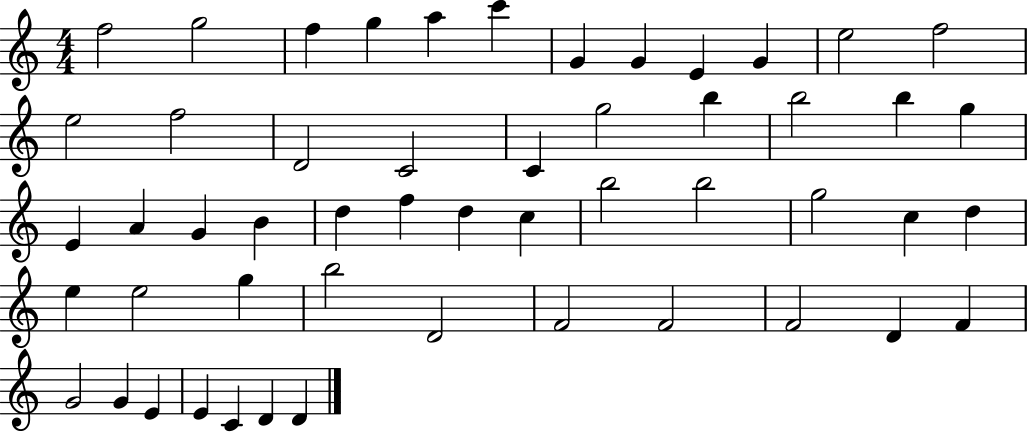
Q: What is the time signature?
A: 4/4